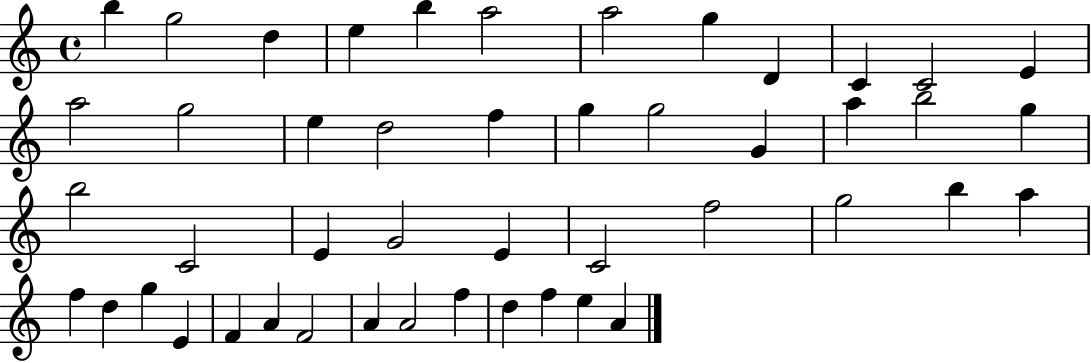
X:1
T:
M:C
L:1/8
K:C
b2 g4 d2 | e2 b2 a4 | a4 g2 D2 | C2 C4 E2 |
a4 g4 | e2 d4 f2 | g2 g4 G2 | a2 b4 g2 |
b4 C4 | E2 G4 E2 | C4 f4 | g4 b2 a2 |
f2 d2 g2 E2 | F2 A2 F4 | A2 A4 f2 | d2 f2 e2 A2 |]